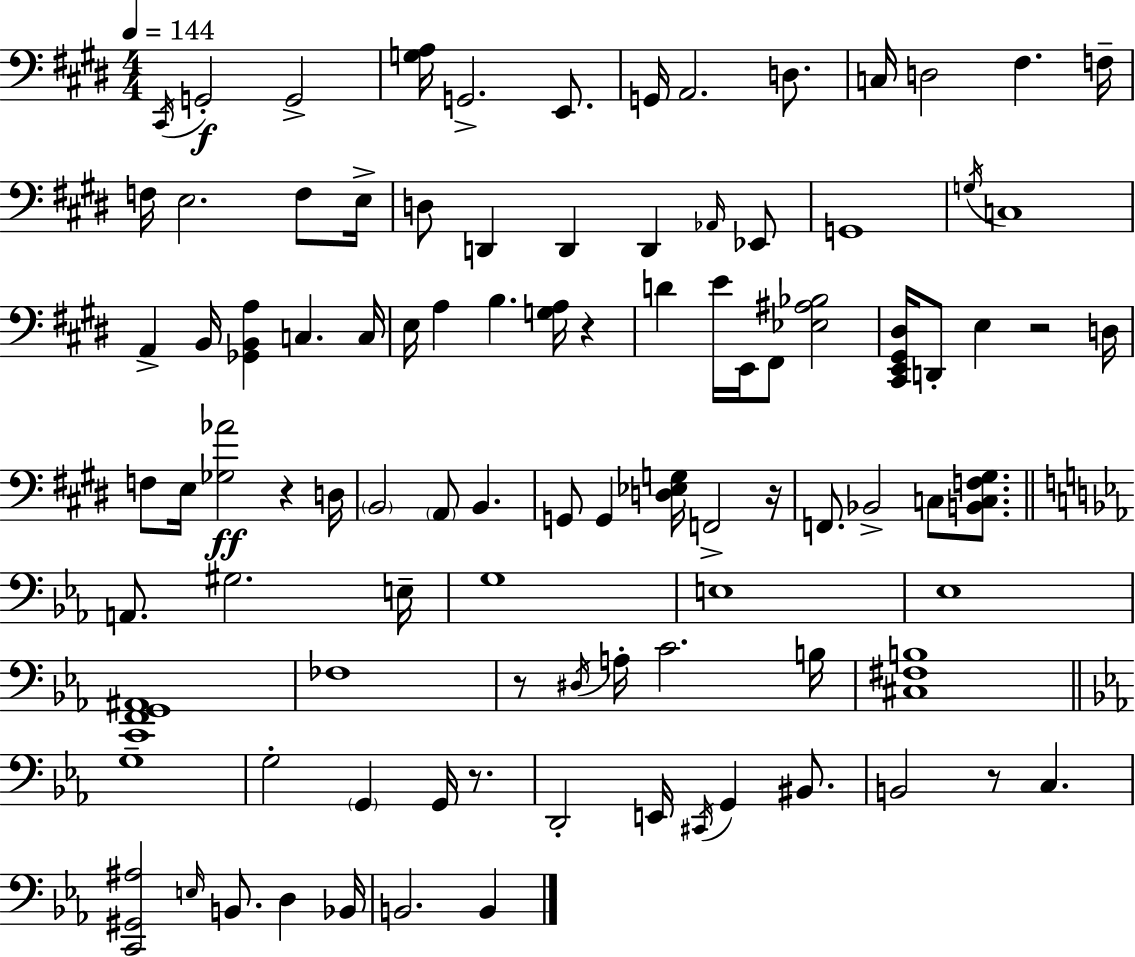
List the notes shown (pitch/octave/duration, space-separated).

{C#2/s} G2/h G2/h [G3,A3]/s G2/h. E2/e. G2/s A2/h. D3/e. C3/s D3/h F#3/q. F3/s F3/s E3/h. F3/e E3/s D3/e D2/q D2/q D2/q {Ab2/s} Eb2/e G2/w {G3/s} C3/w A2/q B2/s [Gb2,B2,A3]/q C3/q. C3/s E3/s A3/q B3/q. [G3,A3]/s R/q D4/q E4/s E2/s F#2/e [Eb3,A#3,Bb3]/h [C#2,E2,G#2,D#3]/s D2/e E3/q R/h D3/s F3/e E3/s [Gb3,Ab4]/h R/q D3/s B2/h A2/e B2/q. G2/e G2/q [D3,Eb3,G3]/s F2/h R/s F2/e. Bb2/h C3/e [B2,C3,F3,G#3]/e. A2/e. G#3/h. E3/s G3/w E3/w Eb3/w [C2,F2,G2,A#2]/w Fb3/w R/e {D#3/s} A3/s C4/h. B3/s [C#3,F#3,B3]/w G3/w G3/h G2/q G2/s R/e. D2/h E2/s {C#2/s} G2/q B#2/e. B2/h R/e C3/q. [C2,G#2,A#3]/h {E3/s} B2/e. D3/q Bb2/s B2/h. B2/q